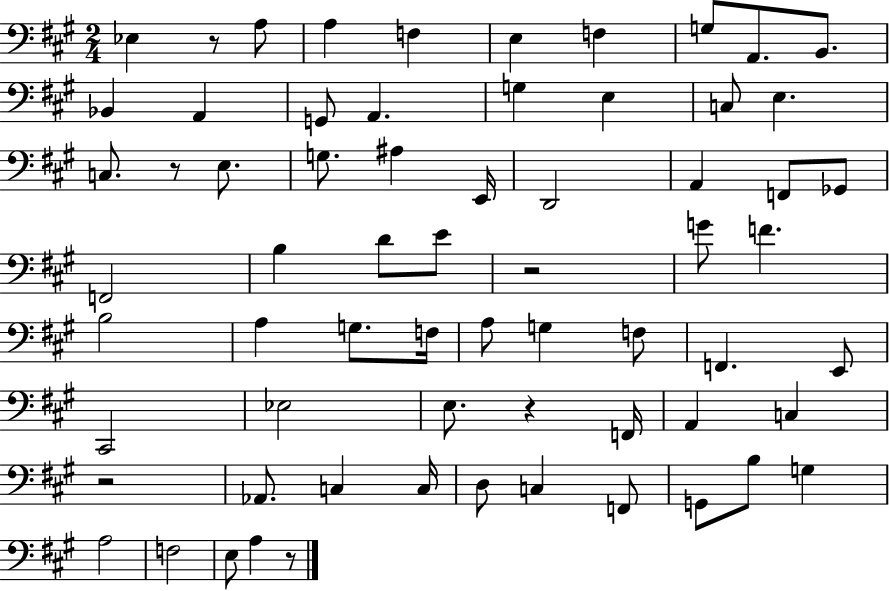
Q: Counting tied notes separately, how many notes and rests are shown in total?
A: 66